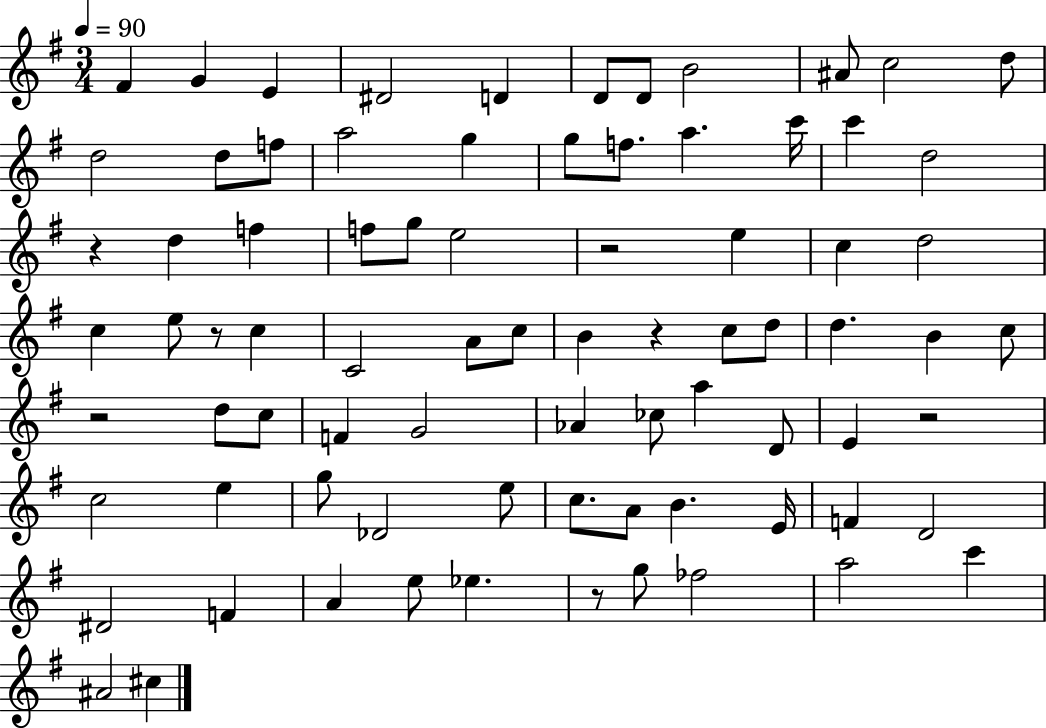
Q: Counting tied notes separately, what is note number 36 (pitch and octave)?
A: C5